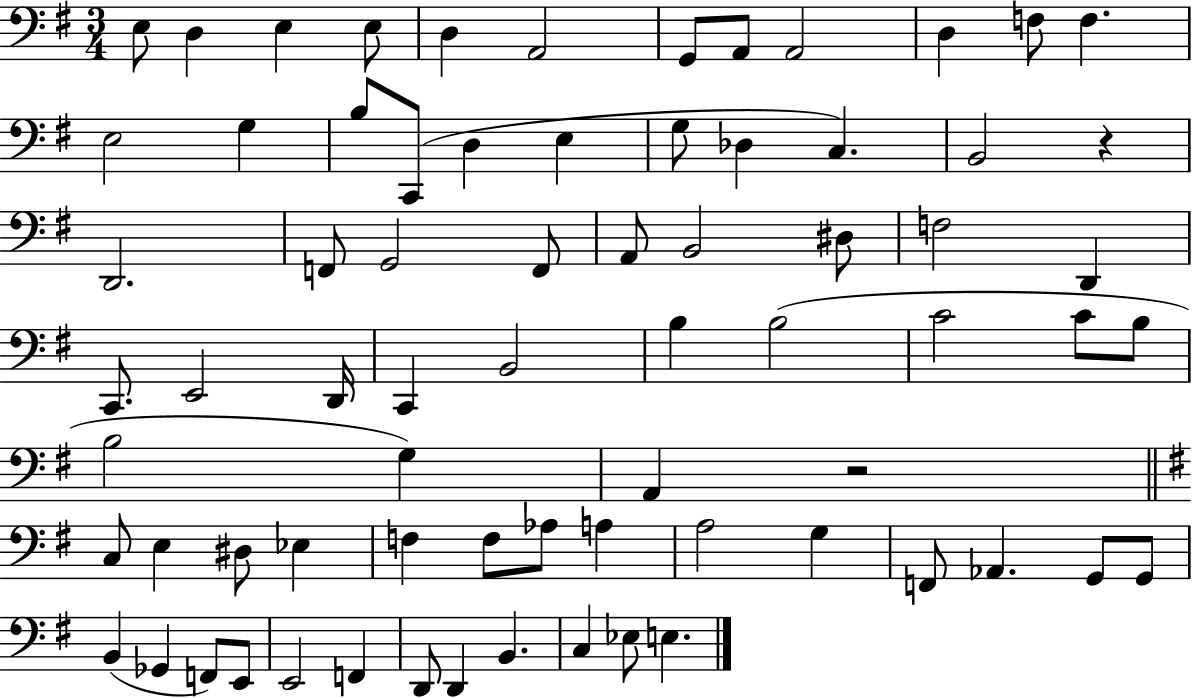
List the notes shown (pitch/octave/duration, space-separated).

E3/e D3/q E3/q E3/e D3/q A2/h G2/e A2/e A2/h D3/q F3/e F3/q. E3/h G3/q B3/e C2/e D3/q E3/q G3/e Db3/q C3/q. B2/h R/q D2/h. F2/e G2/h F2/e A2/e B2/h D#3/e F3/h D2/q C2/e. E2/h D2/s C2/q B2/h B3/q B3/h C4/h C4/e B3/e B3/h G3/q A2/q R/h C3/e E3/q D#3/e Eb3/q F3/q F3/e Ab3/e A3/q A3/h G3/q F2/e Ab2/q. G2/e G2/e B2/q Gb2/q F2/e E2/e E2/h F2/q D2/e D2/q B2/q. C3/q Eb3/e E3/q.